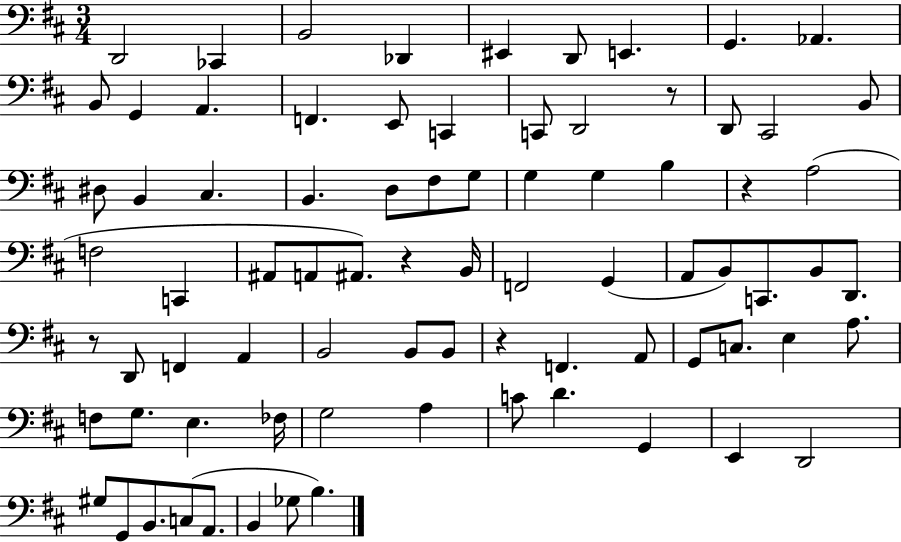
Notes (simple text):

D2/h Cb2/q B2/h Db2/q E#2/q D2/e E2/q. G2/q. Ab2/q. B2/e G2/q A2/q. F2/q. E2/e C2/q C2/e D2/h R/e D2/e C#2/h B2/e D#3/e B2/q C#3/q. B2/q. D3/e F#3/e G3/e G3/q G3/q B3/q R/q A3/h F3/h C2/q A#2/e A2/e A#2/e. R/q B2/s F2/h G2/q A2/e B2/e C2/e. B2/e D2/e. R/e D2/e F2/q A2/q B2/h B2/e B2/e R/q F2/q. A2/e G2/e C3/e. E3/q A3/e. F3/e G3/e. E3/q. Fb3/s G3/h A3/q C4/e D4/q. G2/q E2/q D2/h G#3/e G2/e B2/e. C3/e A2/e. B2/q Gb3/e B3/q.